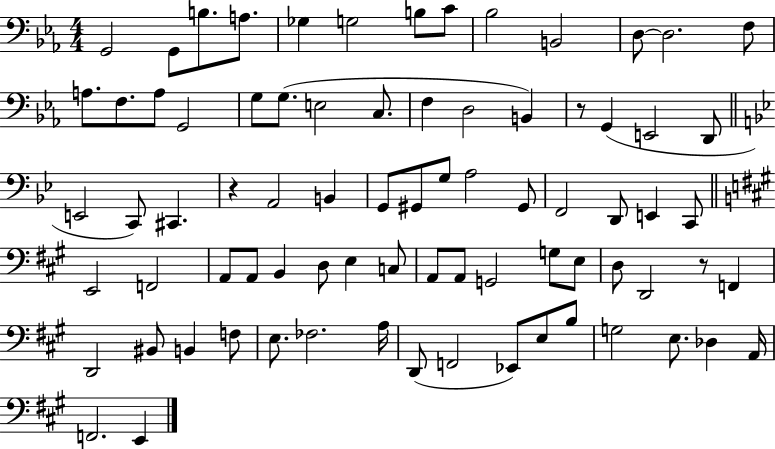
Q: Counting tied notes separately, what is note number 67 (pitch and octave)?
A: Eb2